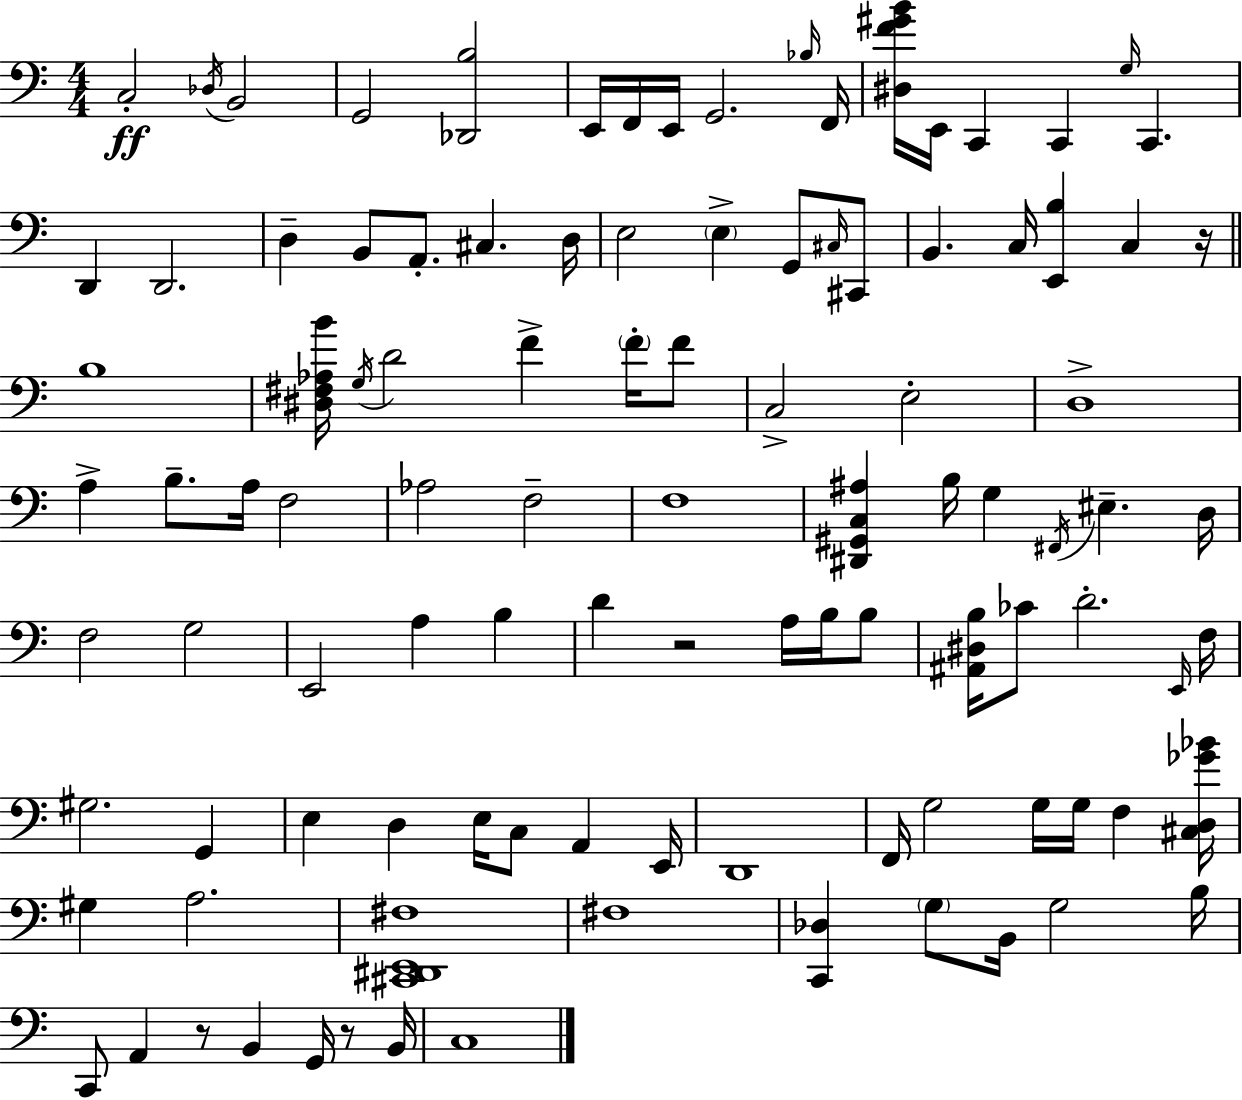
C3/h {Db3/s} B2/h G2/h [Db2,B3]/h E2/s F2/s E2/s G2/h. {Bb3/s} F2/s [D#3,F4,G#4,B4]/s E2/s C2/q C2/q {G3/s} C2/q. D2/q D2/h. D3/q B2/e A2/e. C#3/q. D3/s E3/h E3/q G2/e {C#3/s} C#2/e B2/q. C3/s [E2,B3]/q C3/q R/s B3/w [D#3,F#3,Ab3,B4]/s {G3/s} D4/h F4/q F4/s F4/e C3/h E3/h D3/w A3/q B3/e. A3/s F3/h Ab3/h F3/h F3/w [D#2,G#2,C3,A#3]/q B3/s G3/q {F#2/s} E#3/q. D3/s F3/h G3/h E2/h A3/q B3/q D4/q R/h A3/s B3/s B3/e [A#2,D#3,B3]/s Cb4/e D4/h. {E2/s} F3/s G#3/h. G2/q E3/q D3/q E3/s C3/e A2/q E2/s D2/w F2/s G3/h G3/s G3/s F3/q [C#3,D3,Gb4,Bb4]/s G#3/q A3/h. [C#2,D#2,E2,F#3]/w F#3/w [C2,Db3]/q G3/e B2/s G3/h B3/s C2/e A2/q R/e B2/q G2/s R/e B2/s C3/w